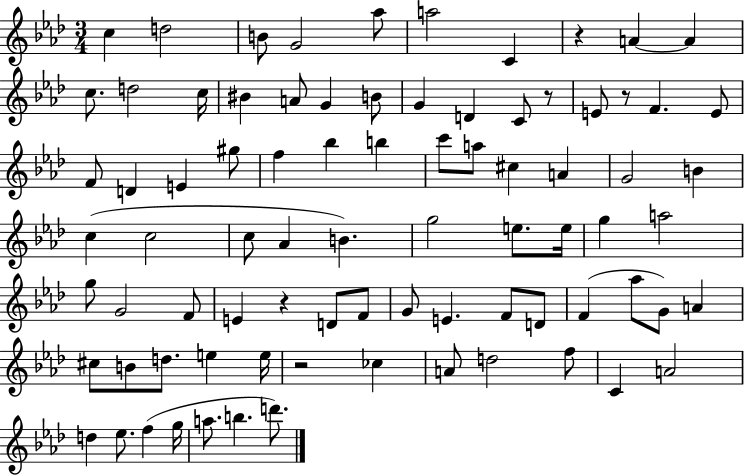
C5/q D5/h B4/e G4/h Ab5/e A5/h C4/q R/q A4/q A4/q C5/e. D5/h C5/s B#4/q A4/e G4/q B4/e G4/q D4/q C4/e R/e E4/e R/e F4/q. E4/e F4/e D4/q E4/q G#5/e F5/q Bb5/q B5/q C6/e A5/e C#5/q A4/q G4/h B4/q C5/q C5/h C5/e Ab4/q B4/q. G5/h E5/e. E5/s G5/q A5/h G5/e G4/h F4/e E4/q R/q D4/e F4/e G4/e E4/q. F4/e D4/e F4/q Ab5/e G4/e A4/q C#5/e B4/e D5/e. E5/q E5/s R/h Cb5/q A4/e D5/h F5/e C4/q A4/h D5/q Eb5/e. F5/q G5/s A5/e. B5/q. D6/e.